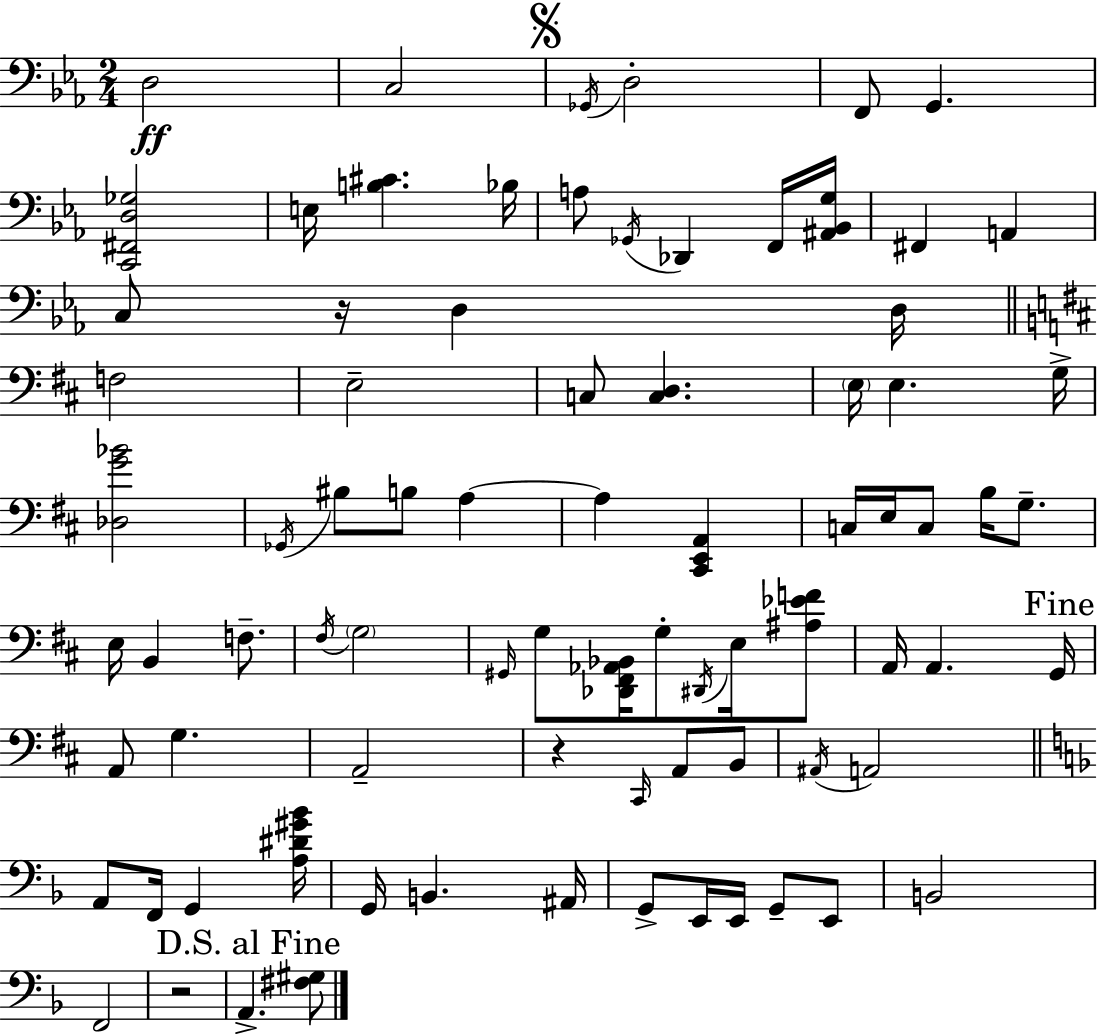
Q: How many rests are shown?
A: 3